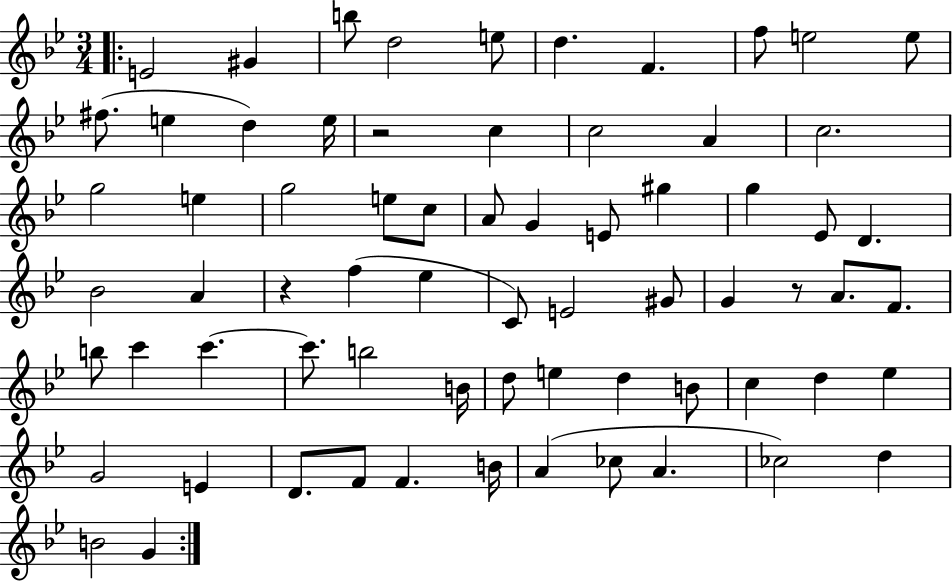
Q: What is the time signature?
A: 3/4